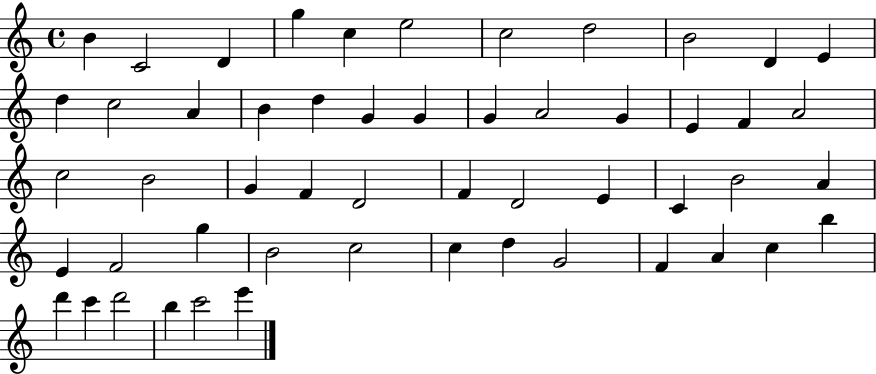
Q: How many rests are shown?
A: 0